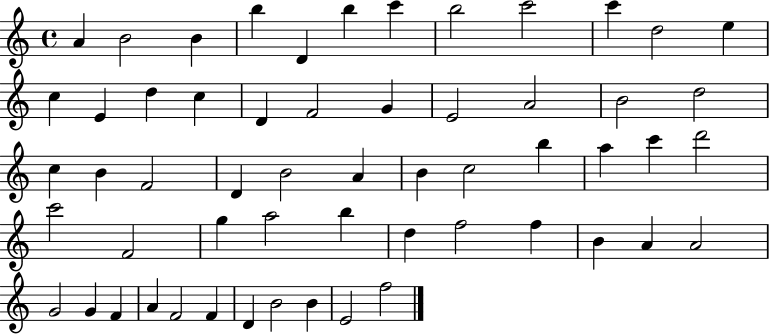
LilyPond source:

{
  \clef treble
  \time 4/4
  \defaultTimeSignature
  \key c \major
  a'4 b'2 b'4 | b''4 d'4 b''4 c'''4 | b''2 c'''2 | c'''4 d''2 e''4 | \break c''4 e'4 d''4 c''4 | d'4 f'2 g'4 | e'2 a'2 | b'2 d''2 | \break c''4 b'4 f'2 | d'4 b'2 a'4 | b'4 c''2 b''4 | a''4 c'''4 d'''2 | \break c'''2 f'2 | g''4 a''2 b''4 | d''4 f''2 f''4 | b'4 a'4 a'2 | \break g'2 g'4 f'4 | a'4 f'2 f'4 | d'4 b'2 b'4 | e'2 f''2 | \break \bar "|."
}